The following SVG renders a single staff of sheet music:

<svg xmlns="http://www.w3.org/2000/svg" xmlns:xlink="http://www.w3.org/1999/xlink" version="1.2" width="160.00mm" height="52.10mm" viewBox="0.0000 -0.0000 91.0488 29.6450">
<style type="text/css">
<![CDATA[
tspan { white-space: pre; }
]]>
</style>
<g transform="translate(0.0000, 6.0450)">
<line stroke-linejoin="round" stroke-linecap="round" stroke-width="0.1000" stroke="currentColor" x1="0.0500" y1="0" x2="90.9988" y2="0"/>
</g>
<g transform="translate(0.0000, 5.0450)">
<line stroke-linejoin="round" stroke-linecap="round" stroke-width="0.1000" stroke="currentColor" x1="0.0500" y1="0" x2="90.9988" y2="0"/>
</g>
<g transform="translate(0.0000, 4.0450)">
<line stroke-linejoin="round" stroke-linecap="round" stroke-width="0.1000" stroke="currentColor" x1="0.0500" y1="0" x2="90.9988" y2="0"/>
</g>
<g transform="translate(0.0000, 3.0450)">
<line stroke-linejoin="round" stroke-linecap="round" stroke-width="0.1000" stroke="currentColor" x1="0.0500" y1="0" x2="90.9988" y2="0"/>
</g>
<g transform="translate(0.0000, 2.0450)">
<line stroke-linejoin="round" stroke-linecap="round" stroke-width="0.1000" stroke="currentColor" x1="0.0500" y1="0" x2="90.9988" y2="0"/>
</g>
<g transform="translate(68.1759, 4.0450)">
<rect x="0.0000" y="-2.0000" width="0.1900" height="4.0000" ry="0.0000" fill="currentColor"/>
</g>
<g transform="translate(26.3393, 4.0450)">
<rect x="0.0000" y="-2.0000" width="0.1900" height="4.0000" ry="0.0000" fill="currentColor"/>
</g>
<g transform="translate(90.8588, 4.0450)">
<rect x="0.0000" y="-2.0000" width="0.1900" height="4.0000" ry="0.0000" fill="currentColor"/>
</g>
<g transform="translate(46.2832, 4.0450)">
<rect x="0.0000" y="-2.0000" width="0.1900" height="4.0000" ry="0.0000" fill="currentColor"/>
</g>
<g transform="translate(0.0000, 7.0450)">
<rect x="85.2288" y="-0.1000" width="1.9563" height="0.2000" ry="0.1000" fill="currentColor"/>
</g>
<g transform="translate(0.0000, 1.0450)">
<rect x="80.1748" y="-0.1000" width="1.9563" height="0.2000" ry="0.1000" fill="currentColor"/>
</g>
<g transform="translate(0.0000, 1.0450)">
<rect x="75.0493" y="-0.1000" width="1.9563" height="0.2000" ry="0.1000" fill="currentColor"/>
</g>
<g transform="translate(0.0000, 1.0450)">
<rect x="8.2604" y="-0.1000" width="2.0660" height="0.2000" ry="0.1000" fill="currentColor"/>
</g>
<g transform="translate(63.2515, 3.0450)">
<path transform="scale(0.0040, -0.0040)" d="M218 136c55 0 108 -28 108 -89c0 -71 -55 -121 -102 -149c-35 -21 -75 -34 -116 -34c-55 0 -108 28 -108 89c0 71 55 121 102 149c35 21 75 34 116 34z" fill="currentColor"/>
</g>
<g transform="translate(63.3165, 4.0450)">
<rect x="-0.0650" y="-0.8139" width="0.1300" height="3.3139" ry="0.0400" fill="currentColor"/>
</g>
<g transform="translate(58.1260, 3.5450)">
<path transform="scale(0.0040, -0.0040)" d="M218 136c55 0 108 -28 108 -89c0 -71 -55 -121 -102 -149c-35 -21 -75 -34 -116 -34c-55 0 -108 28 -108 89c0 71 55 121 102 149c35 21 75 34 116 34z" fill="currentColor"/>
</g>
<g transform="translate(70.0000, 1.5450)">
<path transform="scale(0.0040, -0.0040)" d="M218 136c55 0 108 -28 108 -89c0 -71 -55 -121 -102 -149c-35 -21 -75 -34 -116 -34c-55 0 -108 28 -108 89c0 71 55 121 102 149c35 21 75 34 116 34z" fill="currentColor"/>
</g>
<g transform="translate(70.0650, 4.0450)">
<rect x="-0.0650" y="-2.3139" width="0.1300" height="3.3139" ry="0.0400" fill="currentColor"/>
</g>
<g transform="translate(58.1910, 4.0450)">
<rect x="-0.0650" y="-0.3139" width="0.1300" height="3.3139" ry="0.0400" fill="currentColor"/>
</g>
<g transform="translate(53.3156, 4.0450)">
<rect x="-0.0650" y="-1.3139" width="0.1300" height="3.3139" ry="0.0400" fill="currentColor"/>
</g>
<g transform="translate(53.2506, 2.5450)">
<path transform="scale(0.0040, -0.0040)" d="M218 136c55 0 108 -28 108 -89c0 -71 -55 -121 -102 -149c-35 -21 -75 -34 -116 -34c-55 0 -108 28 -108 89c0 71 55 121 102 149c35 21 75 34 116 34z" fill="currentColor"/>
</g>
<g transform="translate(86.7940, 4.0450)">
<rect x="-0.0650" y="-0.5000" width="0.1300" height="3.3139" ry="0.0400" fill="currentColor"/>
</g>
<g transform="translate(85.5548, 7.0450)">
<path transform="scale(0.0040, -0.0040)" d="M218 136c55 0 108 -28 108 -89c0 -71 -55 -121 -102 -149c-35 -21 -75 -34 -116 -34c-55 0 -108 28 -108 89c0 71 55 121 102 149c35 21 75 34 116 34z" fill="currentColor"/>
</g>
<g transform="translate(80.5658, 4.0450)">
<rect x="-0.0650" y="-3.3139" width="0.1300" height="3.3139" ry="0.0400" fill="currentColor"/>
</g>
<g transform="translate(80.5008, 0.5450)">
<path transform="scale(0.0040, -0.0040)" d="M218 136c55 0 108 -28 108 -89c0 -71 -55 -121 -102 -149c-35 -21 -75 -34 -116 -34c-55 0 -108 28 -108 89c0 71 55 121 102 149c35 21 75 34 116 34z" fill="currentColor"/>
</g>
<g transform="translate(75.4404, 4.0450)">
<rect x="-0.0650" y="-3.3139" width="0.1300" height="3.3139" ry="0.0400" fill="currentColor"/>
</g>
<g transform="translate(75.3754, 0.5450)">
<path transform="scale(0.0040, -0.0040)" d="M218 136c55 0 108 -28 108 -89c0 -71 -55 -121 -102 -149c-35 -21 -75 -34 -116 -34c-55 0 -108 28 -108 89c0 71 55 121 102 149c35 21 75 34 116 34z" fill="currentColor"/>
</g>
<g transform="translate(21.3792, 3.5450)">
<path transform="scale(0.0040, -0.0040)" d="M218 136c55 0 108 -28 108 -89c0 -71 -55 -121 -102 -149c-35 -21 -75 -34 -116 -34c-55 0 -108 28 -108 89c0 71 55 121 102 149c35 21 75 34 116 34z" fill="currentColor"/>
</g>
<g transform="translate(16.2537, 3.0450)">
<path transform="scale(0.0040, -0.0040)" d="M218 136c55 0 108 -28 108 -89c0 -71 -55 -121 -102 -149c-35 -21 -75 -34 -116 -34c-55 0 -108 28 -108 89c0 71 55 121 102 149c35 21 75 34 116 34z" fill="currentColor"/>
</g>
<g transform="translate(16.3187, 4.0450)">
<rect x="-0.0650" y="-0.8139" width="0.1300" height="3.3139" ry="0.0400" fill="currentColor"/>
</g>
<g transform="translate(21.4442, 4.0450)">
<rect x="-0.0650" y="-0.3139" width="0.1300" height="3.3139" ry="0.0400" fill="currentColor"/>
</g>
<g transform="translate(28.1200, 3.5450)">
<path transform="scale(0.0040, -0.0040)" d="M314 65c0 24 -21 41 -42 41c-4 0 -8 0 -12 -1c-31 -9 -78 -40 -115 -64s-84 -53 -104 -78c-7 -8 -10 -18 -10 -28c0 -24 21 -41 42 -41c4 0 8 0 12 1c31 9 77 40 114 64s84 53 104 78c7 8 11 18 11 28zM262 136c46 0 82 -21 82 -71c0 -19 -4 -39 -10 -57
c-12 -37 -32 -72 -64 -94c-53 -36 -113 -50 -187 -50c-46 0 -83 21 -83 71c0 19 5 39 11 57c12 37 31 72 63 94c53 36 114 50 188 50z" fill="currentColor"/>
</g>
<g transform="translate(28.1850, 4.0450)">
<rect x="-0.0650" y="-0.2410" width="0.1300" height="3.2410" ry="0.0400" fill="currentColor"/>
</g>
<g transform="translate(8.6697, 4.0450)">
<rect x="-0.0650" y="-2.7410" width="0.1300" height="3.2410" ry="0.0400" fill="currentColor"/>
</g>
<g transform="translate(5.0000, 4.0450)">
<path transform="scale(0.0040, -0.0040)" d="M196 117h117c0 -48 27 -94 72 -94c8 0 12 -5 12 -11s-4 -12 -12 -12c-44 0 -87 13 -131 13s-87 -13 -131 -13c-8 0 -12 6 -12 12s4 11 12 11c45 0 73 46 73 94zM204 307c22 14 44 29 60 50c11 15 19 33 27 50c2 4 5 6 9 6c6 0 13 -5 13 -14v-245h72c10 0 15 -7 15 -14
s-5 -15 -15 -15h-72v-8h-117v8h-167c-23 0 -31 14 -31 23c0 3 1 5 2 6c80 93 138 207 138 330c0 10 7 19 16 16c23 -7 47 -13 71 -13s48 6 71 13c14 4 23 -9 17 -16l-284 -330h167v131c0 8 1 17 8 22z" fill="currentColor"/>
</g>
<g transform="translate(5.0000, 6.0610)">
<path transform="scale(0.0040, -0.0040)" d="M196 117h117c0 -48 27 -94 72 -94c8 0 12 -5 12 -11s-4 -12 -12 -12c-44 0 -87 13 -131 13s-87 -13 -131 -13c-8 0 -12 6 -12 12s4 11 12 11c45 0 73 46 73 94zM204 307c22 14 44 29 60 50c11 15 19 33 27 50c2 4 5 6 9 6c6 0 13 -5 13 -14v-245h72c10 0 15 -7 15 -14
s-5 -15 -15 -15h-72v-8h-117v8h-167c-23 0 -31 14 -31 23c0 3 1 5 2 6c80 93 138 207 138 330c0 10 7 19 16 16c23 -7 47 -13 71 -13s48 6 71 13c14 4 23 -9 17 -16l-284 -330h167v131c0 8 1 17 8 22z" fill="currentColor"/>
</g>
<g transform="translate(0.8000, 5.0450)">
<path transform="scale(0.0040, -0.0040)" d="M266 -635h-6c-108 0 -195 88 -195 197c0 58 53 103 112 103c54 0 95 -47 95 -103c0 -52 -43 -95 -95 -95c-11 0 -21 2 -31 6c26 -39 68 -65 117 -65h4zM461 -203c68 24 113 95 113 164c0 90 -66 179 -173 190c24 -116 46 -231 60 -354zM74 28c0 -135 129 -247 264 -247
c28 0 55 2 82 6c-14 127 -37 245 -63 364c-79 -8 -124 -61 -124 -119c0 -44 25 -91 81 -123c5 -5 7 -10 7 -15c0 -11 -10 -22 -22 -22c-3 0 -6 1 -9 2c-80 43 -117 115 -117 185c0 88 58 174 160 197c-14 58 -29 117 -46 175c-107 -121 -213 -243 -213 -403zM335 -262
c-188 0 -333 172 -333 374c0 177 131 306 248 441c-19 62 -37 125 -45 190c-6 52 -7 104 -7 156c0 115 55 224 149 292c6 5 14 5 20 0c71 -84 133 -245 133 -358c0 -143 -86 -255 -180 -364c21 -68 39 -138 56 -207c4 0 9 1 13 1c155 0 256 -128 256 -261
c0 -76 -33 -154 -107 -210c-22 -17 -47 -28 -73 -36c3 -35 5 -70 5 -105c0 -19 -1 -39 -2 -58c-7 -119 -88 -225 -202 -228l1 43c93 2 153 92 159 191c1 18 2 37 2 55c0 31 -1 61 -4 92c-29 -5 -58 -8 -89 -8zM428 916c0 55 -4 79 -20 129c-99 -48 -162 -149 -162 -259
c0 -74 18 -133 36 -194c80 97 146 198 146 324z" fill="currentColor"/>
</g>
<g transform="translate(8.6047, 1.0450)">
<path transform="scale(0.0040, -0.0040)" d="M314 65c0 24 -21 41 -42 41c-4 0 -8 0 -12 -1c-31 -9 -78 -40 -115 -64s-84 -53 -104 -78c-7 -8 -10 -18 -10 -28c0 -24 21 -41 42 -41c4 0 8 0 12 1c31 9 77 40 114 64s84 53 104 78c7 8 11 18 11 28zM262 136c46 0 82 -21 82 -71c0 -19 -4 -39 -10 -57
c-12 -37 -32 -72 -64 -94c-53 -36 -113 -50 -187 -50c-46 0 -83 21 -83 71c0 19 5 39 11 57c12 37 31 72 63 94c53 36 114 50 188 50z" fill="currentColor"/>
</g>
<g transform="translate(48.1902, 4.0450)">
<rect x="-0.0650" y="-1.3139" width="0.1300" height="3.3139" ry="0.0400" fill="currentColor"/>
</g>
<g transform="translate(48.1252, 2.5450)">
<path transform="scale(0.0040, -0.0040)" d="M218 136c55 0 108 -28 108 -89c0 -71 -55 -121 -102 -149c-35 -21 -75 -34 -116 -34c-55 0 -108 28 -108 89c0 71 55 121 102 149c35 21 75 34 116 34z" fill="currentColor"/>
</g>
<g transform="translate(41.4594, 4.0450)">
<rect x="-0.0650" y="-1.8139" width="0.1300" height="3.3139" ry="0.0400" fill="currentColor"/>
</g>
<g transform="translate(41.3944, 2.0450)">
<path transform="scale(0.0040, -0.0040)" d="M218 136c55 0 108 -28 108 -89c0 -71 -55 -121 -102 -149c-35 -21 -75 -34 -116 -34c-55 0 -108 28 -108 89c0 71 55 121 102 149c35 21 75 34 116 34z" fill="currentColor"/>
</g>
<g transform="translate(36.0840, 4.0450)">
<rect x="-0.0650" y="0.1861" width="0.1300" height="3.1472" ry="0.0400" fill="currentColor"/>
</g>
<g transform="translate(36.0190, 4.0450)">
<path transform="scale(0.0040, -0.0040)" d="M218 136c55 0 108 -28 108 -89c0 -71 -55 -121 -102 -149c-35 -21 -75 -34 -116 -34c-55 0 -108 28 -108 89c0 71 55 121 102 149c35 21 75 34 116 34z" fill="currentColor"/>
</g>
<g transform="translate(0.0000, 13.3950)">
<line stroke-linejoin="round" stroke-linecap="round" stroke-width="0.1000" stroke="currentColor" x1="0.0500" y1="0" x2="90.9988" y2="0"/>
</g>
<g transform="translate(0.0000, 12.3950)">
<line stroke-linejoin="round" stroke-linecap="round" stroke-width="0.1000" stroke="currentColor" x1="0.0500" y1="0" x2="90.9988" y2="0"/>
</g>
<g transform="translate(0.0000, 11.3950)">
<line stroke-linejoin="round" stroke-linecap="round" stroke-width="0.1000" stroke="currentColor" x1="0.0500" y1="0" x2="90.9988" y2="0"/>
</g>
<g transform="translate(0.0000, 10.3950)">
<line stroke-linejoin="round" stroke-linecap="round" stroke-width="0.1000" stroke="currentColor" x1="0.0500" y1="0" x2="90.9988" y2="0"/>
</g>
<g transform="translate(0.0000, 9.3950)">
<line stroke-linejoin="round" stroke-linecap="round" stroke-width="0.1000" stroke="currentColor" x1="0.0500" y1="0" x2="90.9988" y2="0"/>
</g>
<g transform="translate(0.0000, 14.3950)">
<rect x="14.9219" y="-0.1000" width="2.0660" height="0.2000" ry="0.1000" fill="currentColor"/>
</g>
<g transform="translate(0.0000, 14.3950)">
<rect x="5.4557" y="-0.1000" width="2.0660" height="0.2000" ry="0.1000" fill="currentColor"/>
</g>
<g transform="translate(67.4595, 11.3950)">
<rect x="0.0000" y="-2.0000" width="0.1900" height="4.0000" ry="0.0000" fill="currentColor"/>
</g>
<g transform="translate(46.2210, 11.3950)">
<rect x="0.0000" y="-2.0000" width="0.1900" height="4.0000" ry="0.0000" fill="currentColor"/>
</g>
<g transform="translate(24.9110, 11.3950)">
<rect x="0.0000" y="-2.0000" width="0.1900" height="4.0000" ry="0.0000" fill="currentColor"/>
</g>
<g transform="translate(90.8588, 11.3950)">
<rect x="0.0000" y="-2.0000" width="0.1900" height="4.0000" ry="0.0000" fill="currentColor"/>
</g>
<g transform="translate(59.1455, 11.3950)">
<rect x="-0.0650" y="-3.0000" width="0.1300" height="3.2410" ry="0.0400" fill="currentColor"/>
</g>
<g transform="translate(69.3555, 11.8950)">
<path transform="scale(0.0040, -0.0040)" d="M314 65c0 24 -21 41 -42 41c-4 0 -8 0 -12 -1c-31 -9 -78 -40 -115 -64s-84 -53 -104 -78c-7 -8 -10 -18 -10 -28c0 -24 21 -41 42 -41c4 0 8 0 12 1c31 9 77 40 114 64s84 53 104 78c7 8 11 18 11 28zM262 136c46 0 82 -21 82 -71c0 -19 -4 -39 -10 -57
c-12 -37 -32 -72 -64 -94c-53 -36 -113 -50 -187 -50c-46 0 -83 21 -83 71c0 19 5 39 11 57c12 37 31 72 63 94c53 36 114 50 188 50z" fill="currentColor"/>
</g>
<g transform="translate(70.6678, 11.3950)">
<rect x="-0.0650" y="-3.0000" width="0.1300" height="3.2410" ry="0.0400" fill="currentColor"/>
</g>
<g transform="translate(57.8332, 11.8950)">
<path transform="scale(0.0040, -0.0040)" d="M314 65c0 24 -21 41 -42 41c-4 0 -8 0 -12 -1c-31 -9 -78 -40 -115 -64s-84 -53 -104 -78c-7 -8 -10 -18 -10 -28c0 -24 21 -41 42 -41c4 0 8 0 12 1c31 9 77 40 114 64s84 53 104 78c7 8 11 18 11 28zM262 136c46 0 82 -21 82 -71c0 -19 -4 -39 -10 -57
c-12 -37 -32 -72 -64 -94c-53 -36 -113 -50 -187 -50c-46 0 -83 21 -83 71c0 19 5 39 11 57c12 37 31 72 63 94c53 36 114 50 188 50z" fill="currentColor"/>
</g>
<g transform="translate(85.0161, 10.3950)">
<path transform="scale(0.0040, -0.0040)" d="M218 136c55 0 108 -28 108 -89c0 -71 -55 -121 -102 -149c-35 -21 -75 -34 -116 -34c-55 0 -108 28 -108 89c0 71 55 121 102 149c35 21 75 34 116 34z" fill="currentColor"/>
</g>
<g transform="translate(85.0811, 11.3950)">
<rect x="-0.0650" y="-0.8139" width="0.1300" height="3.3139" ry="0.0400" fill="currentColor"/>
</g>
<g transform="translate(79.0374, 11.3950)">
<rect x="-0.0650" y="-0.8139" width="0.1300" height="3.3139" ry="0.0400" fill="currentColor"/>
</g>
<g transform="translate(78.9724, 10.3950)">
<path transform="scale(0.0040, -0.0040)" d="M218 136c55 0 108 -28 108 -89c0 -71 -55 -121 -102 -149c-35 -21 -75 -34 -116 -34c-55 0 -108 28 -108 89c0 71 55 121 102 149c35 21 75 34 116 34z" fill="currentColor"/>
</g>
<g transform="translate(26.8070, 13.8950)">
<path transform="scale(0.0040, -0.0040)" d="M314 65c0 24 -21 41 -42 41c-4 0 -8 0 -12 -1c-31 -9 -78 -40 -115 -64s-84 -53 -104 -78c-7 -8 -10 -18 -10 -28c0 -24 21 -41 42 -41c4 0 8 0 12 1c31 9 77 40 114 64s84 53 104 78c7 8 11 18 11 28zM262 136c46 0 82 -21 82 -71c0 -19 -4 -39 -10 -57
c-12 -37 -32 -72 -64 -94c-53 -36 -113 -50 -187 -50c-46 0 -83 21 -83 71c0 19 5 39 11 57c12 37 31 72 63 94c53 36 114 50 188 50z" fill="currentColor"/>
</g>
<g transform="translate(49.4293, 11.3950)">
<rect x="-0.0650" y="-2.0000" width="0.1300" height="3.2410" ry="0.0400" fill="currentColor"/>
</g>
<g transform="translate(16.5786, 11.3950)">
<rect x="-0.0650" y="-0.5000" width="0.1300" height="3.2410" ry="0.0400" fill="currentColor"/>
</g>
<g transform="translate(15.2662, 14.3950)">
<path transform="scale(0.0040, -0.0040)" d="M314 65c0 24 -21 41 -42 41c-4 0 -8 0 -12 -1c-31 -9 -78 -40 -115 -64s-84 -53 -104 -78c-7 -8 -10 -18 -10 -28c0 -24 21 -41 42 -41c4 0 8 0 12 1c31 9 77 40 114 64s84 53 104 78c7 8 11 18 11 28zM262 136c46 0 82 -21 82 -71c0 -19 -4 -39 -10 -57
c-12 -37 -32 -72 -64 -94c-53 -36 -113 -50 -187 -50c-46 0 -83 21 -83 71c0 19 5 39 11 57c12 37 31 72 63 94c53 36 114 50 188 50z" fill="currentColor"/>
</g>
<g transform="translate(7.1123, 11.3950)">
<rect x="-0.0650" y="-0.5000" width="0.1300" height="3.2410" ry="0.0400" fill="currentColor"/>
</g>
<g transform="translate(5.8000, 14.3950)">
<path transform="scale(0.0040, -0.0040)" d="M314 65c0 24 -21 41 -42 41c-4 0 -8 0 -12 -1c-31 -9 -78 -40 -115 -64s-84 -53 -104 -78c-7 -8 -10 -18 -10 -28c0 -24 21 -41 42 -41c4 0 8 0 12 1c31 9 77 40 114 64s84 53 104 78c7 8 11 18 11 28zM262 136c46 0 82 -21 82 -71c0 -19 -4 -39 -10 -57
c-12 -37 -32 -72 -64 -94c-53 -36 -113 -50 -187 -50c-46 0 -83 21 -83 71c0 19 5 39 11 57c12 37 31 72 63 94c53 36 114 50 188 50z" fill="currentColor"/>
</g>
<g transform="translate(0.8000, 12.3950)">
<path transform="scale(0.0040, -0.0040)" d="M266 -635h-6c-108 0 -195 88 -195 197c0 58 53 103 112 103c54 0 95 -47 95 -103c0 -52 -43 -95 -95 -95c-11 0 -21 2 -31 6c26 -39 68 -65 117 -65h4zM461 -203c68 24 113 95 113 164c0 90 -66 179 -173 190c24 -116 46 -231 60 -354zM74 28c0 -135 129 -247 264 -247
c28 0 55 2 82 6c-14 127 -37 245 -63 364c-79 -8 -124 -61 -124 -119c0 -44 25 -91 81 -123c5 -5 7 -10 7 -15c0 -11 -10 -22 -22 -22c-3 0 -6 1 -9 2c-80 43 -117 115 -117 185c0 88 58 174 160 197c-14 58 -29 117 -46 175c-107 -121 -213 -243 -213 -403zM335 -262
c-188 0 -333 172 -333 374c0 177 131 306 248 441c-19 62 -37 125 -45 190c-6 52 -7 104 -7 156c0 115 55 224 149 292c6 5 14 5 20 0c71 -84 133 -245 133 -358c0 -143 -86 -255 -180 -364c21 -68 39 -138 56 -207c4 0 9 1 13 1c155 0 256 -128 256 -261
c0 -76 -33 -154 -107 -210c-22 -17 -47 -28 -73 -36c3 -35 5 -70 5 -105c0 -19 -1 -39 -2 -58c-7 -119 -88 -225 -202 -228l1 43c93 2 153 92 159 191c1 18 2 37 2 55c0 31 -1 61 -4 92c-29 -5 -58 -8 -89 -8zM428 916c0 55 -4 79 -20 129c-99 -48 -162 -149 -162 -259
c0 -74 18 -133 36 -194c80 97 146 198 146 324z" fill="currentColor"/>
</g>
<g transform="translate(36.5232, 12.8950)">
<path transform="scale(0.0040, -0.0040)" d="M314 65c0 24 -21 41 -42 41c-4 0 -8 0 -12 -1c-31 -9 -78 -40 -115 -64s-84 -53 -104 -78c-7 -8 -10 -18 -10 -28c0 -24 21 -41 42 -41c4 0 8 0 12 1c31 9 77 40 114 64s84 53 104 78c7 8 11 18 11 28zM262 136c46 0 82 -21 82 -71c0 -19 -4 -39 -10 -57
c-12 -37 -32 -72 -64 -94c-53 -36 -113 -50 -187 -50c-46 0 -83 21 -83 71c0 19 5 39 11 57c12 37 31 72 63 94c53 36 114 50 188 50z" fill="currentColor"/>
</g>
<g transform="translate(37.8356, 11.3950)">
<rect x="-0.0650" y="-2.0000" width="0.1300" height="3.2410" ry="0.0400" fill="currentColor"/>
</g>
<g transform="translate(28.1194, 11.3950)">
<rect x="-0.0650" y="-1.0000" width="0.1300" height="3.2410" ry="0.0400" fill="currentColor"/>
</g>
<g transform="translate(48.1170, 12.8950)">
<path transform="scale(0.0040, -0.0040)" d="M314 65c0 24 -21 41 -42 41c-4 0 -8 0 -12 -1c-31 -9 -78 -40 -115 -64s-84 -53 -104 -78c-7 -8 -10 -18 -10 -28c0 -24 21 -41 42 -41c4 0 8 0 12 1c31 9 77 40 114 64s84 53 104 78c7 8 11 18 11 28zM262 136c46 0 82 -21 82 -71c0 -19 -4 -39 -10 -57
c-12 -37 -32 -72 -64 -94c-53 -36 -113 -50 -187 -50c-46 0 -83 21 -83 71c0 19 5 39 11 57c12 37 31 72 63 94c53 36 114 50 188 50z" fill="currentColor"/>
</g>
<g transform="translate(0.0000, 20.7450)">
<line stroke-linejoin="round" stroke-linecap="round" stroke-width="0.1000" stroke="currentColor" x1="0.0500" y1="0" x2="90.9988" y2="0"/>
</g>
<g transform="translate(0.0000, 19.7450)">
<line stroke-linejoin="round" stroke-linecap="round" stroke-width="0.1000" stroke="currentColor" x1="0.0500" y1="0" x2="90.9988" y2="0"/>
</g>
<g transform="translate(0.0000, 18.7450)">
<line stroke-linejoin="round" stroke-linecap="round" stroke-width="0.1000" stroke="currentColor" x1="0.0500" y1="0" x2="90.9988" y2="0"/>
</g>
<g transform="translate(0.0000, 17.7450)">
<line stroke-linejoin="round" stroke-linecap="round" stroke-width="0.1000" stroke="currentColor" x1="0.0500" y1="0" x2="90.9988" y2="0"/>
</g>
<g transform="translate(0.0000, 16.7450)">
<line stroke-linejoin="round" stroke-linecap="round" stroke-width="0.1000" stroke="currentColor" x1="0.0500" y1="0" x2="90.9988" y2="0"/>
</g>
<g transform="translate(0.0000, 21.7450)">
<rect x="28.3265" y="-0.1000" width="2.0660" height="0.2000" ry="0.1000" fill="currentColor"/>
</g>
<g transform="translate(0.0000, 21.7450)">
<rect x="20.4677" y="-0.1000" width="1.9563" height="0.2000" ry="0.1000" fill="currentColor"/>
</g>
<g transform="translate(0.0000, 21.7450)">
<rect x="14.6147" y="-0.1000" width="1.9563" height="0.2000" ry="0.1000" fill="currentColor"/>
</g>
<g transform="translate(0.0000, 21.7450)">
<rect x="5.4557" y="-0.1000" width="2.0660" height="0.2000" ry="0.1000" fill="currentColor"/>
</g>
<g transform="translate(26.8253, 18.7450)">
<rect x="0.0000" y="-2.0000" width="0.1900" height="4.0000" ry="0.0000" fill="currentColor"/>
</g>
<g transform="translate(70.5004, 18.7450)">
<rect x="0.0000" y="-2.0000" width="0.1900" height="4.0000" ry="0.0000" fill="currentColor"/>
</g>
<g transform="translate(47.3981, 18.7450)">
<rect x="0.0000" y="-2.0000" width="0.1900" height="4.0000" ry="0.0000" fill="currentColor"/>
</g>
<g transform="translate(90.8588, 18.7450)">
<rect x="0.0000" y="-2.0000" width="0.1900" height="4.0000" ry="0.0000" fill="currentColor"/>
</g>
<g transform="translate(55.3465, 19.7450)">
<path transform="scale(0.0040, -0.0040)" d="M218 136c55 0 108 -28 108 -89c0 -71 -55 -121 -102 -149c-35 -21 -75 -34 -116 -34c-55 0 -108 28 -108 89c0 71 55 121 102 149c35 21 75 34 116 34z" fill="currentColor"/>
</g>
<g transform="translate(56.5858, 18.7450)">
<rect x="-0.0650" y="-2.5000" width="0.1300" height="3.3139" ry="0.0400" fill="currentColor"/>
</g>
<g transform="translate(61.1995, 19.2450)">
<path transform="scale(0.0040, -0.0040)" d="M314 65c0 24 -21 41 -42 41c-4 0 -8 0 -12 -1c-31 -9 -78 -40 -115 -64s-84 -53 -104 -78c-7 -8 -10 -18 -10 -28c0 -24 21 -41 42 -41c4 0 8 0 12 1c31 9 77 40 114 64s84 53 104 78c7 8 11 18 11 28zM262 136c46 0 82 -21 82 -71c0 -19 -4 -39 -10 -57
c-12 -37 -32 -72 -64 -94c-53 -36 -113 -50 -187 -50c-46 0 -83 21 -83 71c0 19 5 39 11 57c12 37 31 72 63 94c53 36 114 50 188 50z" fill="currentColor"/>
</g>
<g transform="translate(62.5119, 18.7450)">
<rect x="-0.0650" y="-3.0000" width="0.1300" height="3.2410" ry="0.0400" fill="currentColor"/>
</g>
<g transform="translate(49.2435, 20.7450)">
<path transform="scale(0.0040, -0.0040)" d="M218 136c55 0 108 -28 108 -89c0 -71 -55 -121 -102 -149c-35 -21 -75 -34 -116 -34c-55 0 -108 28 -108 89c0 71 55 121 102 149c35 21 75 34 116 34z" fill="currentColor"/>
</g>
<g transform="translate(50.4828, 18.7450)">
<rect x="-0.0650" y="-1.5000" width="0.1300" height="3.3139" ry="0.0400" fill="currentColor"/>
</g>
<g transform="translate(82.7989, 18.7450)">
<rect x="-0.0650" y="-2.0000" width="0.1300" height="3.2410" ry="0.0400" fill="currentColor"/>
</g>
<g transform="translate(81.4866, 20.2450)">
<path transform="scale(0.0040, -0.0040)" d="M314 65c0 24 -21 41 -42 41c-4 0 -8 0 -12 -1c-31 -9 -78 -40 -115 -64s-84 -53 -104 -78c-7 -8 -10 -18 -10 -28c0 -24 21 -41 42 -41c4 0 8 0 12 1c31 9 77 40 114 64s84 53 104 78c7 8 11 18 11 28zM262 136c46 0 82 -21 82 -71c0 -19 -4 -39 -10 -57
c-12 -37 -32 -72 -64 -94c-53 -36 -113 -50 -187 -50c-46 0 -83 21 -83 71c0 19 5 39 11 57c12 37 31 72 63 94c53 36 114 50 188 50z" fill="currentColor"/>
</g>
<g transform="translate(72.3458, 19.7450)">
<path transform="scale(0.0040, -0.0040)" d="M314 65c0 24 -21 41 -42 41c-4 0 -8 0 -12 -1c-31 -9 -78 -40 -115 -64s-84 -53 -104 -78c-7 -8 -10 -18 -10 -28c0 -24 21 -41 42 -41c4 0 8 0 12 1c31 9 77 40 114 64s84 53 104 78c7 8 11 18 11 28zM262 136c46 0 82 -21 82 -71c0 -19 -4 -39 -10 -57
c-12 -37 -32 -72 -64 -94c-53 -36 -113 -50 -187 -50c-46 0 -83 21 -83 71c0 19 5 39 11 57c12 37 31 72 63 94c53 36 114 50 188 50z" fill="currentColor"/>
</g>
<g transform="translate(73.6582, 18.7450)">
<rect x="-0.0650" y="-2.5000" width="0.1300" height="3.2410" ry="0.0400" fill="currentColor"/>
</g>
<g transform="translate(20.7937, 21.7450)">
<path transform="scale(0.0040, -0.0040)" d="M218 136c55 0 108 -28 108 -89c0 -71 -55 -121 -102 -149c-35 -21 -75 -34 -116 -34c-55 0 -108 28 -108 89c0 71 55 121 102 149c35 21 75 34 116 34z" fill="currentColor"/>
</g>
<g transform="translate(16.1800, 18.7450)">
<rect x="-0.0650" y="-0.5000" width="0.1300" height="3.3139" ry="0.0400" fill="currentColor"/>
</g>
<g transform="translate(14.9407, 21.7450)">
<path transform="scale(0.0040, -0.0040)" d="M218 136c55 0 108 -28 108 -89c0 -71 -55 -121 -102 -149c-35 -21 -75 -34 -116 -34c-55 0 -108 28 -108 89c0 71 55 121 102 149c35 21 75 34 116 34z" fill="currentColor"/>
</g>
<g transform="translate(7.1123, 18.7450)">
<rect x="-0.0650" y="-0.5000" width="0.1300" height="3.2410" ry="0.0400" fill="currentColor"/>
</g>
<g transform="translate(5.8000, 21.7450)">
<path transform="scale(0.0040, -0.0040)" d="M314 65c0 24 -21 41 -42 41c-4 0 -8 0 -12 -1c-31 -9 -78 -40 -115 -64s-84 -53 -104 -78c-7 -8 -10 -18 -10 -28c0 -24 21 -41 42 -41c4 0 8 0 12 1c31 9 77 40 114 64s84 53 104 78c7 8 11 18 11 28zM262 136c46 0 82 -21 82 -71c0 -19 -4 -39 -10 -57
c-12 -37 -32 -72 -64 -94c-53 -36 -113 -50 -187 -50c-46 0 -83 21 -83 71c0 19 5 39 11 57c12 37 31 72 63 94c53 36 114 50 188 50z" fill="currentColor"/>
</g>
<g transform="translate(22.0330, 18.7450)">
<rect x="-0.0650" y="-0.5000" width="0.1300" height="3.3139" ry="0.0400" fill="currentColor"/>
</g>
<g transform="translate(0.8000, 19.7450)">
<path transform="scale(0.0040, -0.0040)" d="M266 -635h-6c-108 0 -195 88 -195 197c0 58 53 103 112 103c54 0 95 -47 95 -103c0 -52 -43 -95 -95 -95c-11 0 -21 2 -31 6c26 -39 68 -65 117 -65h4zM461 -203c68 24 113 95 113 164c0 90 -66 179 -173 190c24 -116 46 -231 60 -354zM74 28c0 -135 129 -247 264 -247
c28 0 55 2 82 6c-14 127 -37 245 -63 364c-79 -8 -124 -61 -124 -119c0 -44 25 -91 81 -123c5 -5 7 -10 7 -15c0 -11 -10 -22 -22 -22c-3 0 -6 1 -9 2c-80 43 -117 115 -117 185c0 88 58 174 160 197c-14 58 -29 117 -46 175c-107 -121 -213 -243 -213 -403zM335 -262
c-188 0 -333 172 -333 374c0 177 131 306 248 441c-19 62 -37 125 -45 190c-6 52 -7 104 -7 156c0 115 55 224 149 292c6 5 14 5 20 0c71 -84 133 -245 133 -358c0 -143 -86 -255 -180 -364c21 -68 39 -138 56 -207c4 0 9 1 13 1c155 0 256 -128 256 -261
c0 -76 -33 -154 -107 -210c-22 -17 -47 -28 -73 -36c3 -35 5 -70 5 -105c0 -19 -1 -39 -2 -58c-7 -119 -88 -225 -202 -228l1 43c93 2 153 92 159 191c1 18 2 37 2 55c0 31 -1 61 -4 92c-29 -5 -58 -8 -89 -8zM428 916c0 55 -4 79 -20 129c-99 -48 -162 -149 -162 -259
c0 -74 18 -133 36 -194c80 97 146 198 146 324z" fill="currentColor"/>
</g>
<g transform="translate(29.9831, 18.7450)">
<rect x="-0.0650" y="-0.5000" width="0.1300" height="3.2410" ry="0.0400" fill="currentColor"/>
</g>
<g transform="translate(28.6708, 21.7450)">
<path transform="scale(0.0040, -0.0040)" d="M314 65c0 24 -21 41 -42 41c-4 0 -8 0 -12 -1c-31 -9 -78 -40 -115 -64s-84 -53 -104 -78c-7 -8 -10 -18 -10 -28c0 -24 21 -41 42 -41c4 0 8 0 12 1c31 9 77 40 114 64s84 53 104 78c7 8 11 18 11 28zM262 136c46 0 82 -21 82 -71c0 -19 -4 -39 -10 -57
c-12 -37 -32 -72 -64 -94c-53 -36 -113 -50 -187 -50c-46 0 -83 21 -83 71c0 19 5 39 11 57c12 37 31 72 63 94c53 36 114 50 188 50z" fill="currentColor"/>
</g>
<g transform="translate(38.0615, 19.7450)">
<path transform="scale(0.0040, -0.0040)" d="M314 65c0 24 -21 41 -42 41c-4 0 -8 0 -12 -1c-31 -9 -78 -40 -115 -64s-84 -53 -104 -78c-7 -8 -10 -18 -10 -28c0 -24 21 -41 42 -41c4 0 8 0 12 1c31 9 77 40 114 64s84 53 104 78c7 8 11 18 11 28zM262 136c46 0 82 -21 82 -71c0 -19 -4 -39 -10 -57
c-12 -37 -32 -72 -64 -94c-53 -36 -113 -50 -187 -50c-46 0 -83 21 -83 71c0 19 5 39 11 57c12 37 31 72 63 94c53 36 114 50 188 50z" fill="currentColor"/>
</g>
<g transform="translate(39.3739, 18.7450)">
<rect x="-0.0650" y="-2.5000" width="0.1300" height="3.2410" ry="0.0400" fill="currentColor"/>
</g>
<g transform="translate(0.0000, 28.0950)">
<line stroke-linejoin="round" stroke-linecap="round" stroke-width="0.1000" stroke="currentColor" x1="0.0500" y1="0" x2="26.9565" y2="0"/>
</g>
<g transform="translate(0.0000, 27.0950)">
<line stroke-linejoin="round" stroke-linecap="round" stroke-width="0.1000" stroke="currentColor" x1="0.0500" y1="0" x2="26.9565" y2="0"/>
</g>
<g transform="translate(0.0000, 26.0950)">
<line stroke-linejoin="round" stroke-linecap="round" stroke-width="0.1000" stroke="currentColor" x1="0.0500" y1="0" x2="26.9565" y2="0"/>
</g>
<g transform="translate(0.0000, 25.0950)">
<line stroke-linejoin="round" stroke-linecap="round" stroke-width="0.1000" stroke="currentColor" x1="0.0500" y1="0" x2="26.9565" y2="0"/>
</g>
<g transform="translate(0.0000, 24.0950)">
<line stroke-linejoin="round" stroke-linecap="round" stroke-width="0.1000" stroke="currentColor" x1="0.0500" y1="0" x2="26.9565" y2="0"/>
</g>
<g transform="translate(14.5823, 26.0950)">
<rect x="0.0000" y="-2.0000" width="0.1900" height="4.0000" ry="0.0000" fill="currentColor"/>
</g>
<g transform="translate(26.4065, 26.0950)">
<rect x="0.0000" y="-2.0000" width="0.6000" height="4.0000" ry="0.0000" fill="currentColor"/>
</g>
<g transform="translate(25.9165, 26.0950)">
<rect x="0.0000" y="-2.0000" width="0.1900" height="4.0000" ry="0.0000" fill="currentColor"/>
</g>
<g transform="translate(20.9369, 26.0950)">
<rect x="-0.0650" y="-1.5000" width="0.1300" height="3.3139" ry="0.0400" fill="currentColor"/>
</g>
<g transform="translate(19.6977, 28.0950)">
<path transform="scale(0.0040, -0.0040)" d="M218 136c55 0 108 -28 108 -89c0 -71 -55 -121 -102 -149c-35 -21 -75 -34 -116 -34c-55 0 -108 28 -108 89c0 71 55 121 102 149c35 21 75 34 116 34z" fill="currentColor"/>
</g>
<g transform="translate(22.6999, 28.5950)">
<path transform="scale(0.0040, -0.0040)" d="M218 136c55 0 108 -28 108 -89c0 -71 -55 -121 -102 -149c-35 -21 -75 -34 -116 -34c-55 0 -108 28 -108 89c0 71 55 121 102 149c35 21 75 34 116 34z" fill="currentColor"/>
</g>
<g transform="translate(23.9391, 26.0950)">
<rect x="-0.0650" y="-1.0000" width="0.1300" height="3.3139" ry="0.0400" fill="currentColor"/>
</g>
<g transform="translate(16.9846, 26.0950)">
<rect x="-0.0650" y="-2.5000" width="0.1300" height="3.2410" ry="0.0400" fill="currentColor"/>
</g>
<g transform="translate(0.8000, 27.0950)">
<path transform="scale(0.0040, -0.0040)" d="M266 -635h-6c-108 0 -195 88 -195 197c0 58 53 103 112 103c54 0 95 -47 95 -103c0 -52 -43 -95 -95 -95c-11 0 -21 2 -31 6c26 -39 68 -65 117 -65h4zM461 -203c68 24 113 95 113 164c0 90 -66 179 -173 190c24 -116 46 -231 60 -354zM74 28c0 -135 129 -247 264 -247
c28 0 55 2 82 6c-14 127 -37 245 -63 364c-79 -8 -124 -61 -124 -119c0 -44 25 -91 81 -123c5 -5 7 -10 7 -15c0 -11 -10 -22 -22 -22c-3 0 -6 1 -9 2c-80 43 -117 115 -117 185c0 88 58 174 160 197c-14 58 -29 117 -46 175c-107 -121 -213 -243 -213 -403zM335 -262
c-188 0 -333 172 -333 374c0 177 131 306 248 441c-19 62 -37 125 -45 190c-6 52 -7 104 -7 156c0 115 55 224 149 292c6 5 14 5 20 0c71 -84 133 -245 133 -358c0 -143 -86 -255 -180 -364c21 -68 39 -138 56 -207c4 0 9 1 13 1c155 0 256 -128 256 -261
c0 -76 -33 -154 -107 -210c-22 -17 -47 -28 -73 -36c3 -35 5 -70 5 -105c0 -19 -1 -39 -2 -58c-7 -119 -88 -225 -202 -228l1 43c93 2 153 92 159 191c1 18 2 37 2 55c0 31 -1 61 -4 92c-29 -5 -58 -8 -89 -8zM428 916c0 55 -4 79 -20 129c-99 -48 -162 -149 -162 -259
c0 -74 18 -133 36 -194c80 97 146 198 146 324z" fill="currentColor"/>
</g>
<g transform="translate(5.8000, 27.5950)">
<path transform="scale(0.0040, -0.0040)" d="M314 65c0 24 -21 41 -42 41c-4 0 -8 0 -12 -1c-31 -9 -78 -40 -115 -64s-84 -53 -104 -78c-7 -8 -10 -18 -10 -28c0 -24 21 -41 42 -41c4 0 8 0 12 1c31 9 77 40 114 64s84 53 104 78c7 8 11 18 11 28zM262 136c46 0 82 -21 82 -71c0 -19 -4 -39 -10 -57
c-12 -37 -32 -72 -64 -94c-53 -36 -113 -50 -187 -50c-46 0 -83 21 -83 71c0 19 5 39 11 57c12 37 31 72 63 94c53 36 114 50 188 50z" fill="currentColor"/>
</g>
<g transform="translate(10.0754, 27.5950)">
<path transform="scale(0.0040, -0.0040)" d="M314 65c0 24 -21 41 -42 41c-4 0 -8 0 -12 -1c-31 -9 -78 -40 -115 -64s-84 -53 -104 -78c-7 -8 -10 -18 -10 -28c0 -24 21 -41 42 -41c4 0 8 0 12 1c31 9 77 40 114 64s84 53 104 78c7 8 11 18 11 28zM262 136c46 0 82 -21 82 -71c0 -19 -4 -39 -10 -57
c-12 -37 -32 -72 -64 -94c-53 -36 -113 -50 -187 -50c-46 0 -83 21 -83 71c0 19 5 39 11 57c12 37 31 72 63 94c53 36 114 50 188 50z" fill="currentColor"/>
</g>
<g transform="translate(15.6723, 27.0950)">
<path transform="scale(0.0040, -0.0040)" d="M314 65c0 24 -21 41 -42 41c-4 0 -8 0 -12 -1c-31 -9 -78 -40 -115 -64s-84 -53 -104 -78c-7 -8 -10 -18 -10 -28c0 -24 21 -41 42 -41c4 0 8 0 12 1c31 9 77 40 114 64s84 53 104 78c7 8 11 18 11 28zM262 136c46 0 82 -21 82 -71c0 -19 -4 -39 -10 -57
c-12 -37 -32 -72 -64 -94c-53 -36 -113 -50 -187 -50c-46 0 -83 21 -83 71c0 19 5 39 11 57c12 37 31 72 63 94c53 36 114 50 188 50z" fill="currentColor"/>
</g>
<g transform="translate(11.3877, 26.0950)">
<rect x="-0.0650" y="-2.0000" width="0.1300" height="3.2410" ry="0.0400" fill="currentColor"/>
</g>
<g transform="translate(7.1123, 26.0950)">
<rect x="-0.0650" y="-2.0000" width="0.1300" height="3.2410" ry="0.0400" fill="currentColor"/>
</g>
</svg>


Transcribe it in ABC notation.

X:1
T:
M:4/4
L:1/8
K:C
a4 d2 c2 | c4 B2 f2 | e2 e2 c2 d2 | g2 b2 b2 C2 |
C4 C4 | D4 F4 | F4 A4 | A4 d2 d2 |
C4 C2 C2 | C4 G4 | E2 G2 A4 | G4 F4 |
F4 F4 | G4 E2 D2 |]